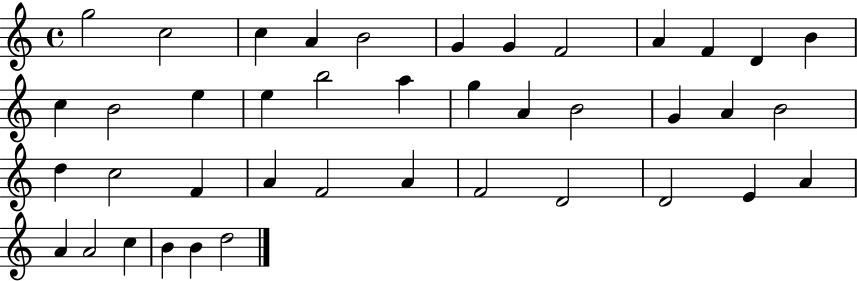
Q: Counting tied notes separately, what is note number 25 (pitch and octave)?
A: D5